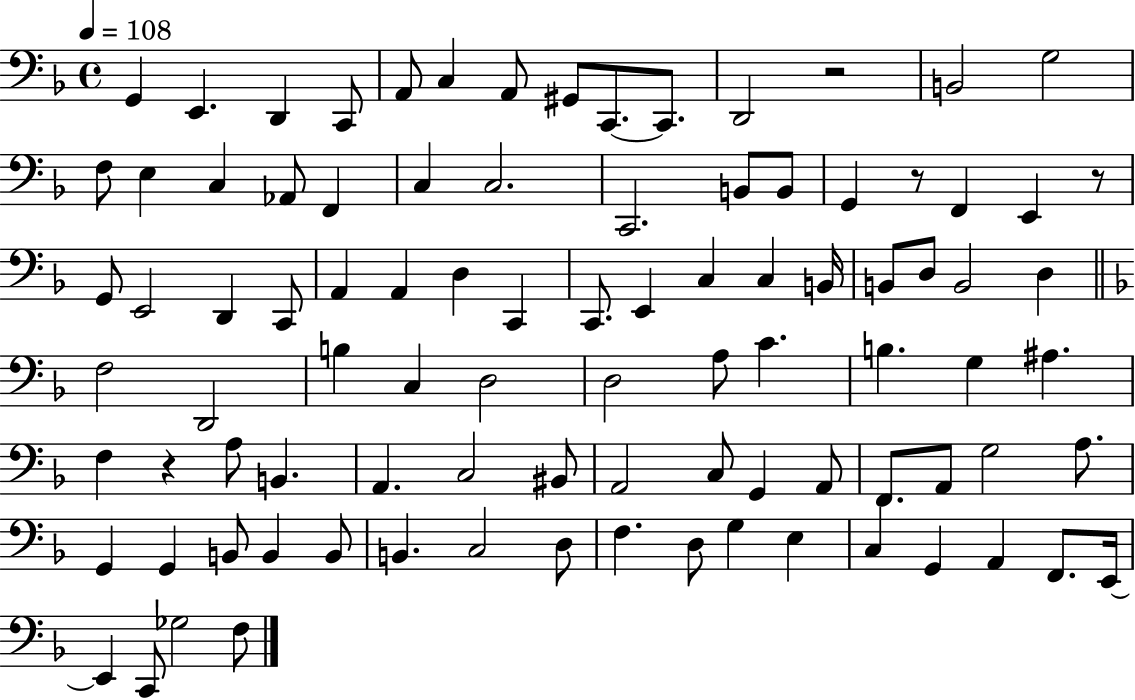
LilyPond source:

{
  \clef bass
  \time 4/4
  \defaultTimeSignature
  \key f \major
  \tempo 4 = 108
  g,4 e,4. d,4 c,8 | a,8 c4 a,8 gis,8 c,8.~ c,8. | d,2 r2 | b,2 g2 | \break f8 e4 c4 aes,8 f,4 | c4 c2. | c,2. b,8 b,8 | g,4 r8 f,4 e,4 r8 | \break g,8 e,2 d,4 c,8 | a,4 a,4 d4 c,4 | c,8. e,4 c4 c4 b,16 | b,8 d8 b,2 d4 | \break \bar "||" \break \key f \major f2 d,2 | b4 c4 d2 | d2 a8 c'4. | b4. g4 ais4. | \break f4 r4 a8 b,4. | a,4. c2 bis,8 | a,2 c8 g,4 a,8 | f,8. a,8 g2 a8. | \break g,4 g,4 b,8 b,4 b,8 | b,4. c2 d8 | f4. d8 g4 e4 | c4 g,4 a,4 f,8. e,16~ | \break e,4 c,8 ges2 f8 | \bar "|."
}